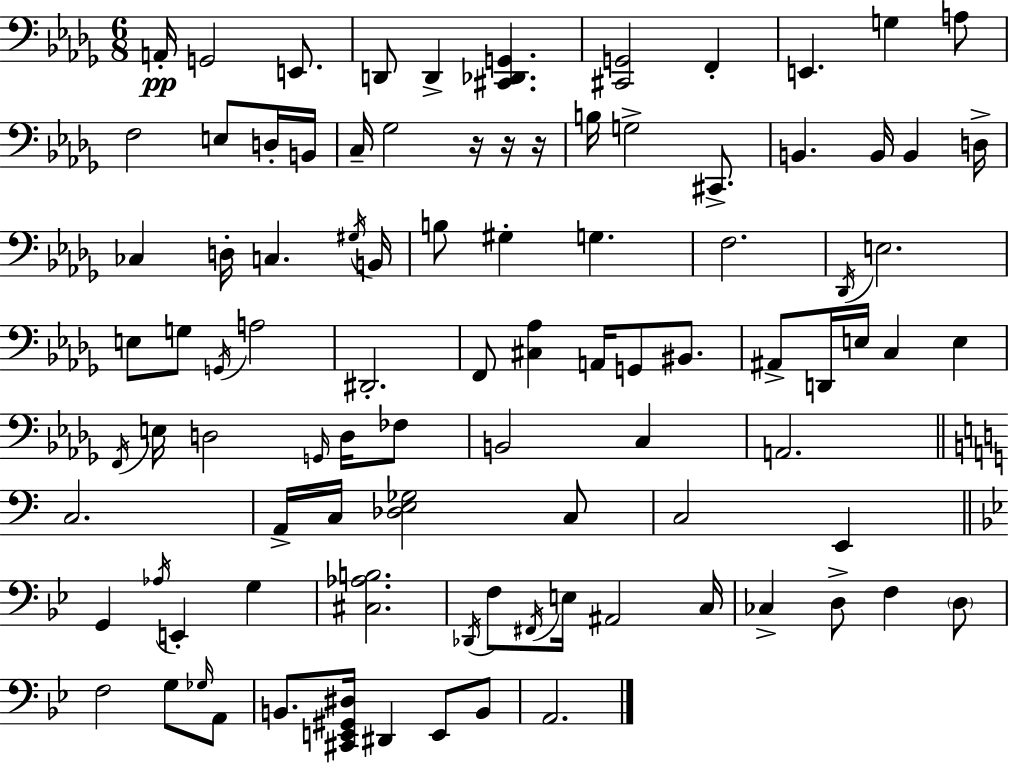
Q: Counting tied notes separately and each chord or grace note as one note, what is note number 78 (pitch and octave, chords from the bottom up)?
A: Cb3